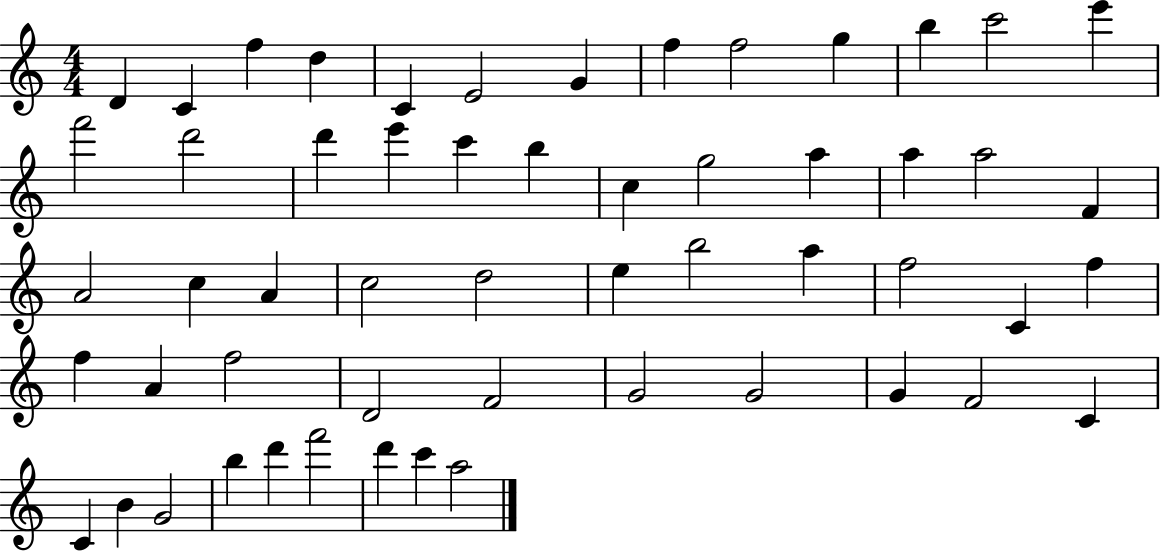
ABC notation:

X:1
T:
M:4/4
L:1/8
K:C
D2 C2 f2 d2 | C2 E4 G2 | f2 f4 g2 | b2 c'4 e'2 |
f'4 d'4 | d'2 e'2 c'2 b2 | c2 g4 a2 | a2 a4 F2 |
A4 c2 A2 | c4 d4 | e2 b4 a2 | f4 C2 f2 |
f2 A2 f4 | D4 F4 | G4 G4 | G2 F4 C2 |
C2 B2 G4 | b2 d'2 f'4 | d'2 c'2 a4 |]